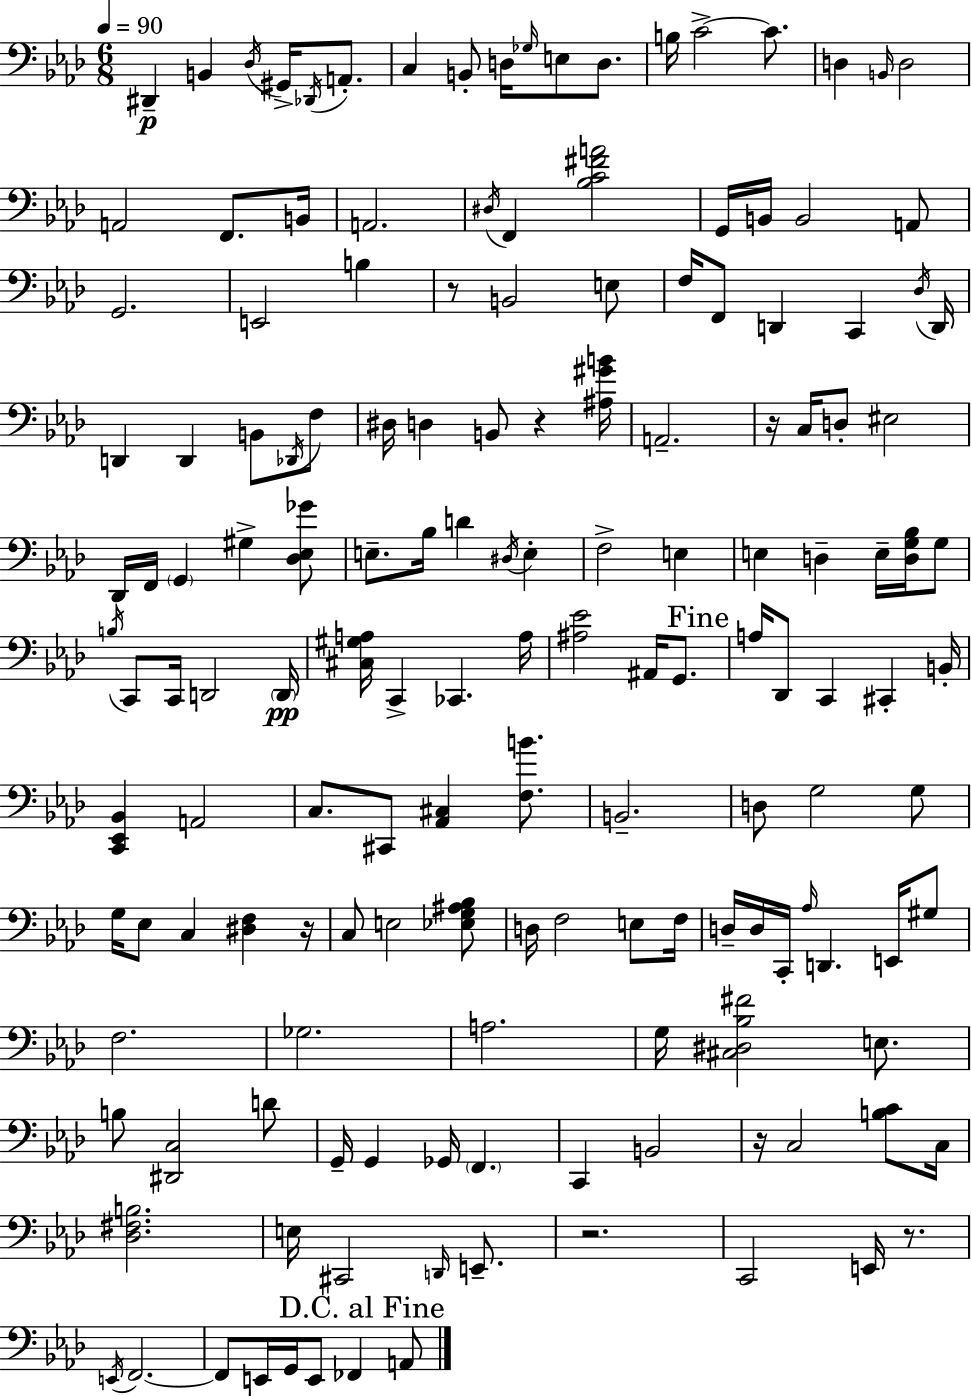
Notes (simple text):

D#2/q B2/q {Db3/s} G#2/s {Db2/s} A2/e. C3/q B2/e D3/s {Gb3/s} E3/e D3/e. B3/s C4/h C4/e. D3/q {B2/s} D3/h A2/h F2/e. B2/s A2/h. {D#3/s} F2/q [Bb3,C4,F#4,A4]/h G2/s B2/s B2/h A2/e G2/h. E2/h B3/q R/e B2/h E3/e F3/s F2/e D2/q C2/q {Db3/s} D2/s D2/q D2/q B2/e {Db2/s} F3/e D#3/s D3/q B2/e R/q [A#3,G#4,B4]/s A2/h. R/s C3/s D3/e E#3/h Db2/s F2/s G2/q G#3/q [Db3,Eb3,Gb4]/e E3/e. Bb3/s D4/q {D#3/s} E3/q F3/h E3/q E3/q D3/q E3/s [D3,G3,Bb3]/s G3/e {B3/s} C2/e C2/s D2/h D2/s [C#3,G#3,A3]/s C2/q Cb2/q. A3/s [A#3,Eb4]/h A#2/s G2/e. A3/s Db2/e C2/q C#2/q B2/s [C2,Eb2,Bb2]/q A2/h C3/e. C#2/e [Ab2,C#3]/q [F3,B4]/e. B2/h. D3/e G3/h G3/e G3/s Eb3/e C3/q [D#3,F3]/q R/s C3/e E3/h [Eb3,G3,A#3,Bb3]/e D3/s F3/h E3/e F3/s D3/s D3/s C2/s {Ab3/s} D2/q. E2/s G#3/e F3/h. Gb3/h. A3/h. G3/s [C#3,D#3,Bb3,F#4]/h E3/e. B3/e [D#2,C3]/h D4/e G2/s G2/q Gb2/s F2/q. C2/q B2/h R/s C3/h [B3,C4]/e C3/s [Db3,F#3,B3]/h. E3/s C#2/h {D2/s} E2/e. R/h. C2/h E2/s R/e. {E2/s} F2/h. F2/e E2/s G2/s E2/e Fb2/q A2/e